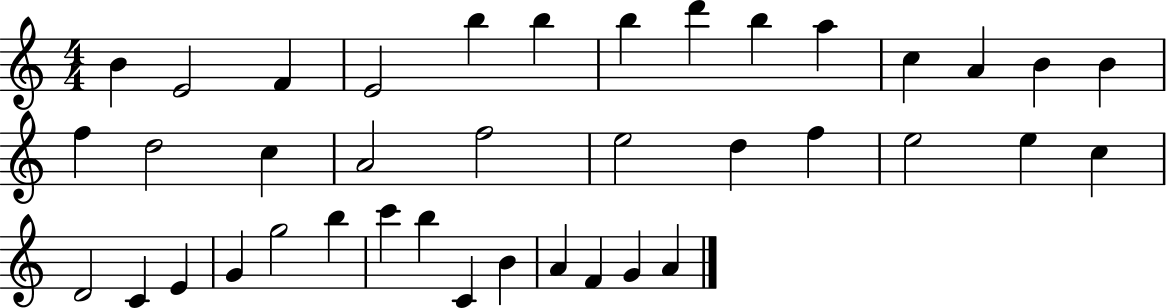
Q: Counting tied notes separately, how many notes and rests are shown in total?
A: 39